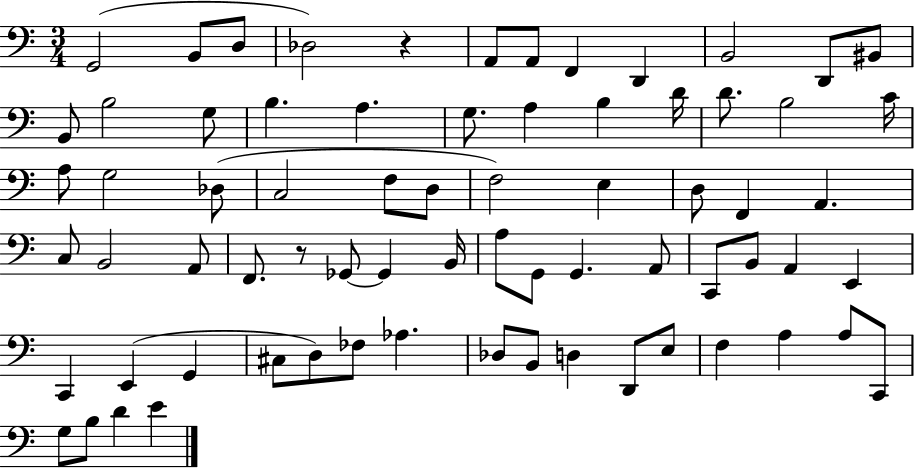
{
  \clef bass
  \numericTimeSignature
  \time 3/4
  \key c \major
  g,2( b,8 d8 | des2) r4 | a,8 a,8 f,4 d,4 | b,2 d,8 bis,8 | \break b,8 b2 g8 | b4. a4. | g8. a4 b4 d'16 | d'8. b2 c'16 | \break a8 g2 des8( | c2 f8 d8 | f2) e4 | d8 f,4 a,4. | \break c8 b,2 a,8 | f,8. r8 ges,8~ ges,4 b,16 | a8 g,8 g,4. a,8 | c,8 b,8 a,4 e,4 | \break c,4 e,4( g,4 | cis8 d8) fes8 aes4. | des8 b,8 d4 d,8 e8 | f4 a4 a8 c,8 | \break g8 b8 d'4 e'4 | \bar "|."
}